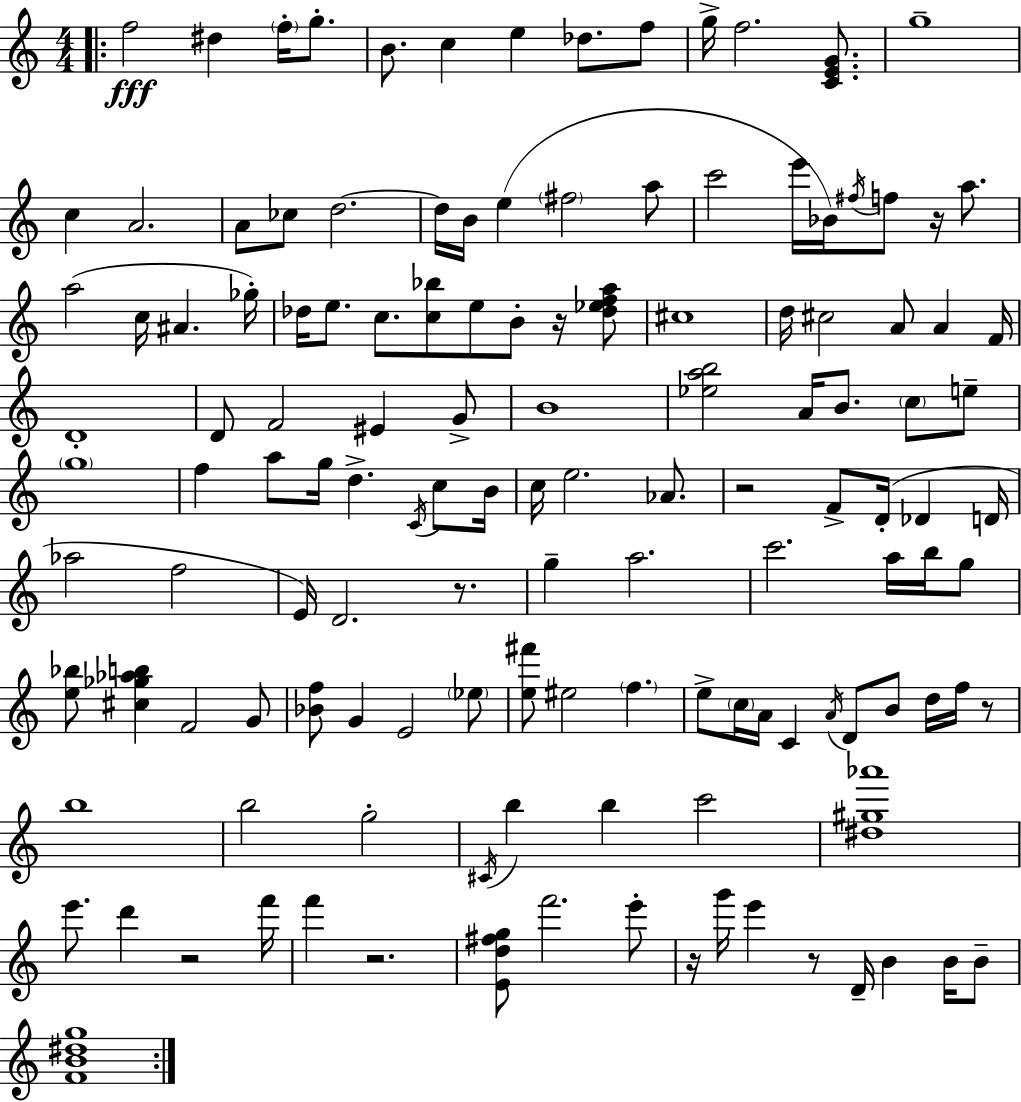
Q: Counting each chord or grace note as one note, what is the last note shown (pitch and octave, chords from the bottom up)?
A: [F4,B4,D#5,G5]